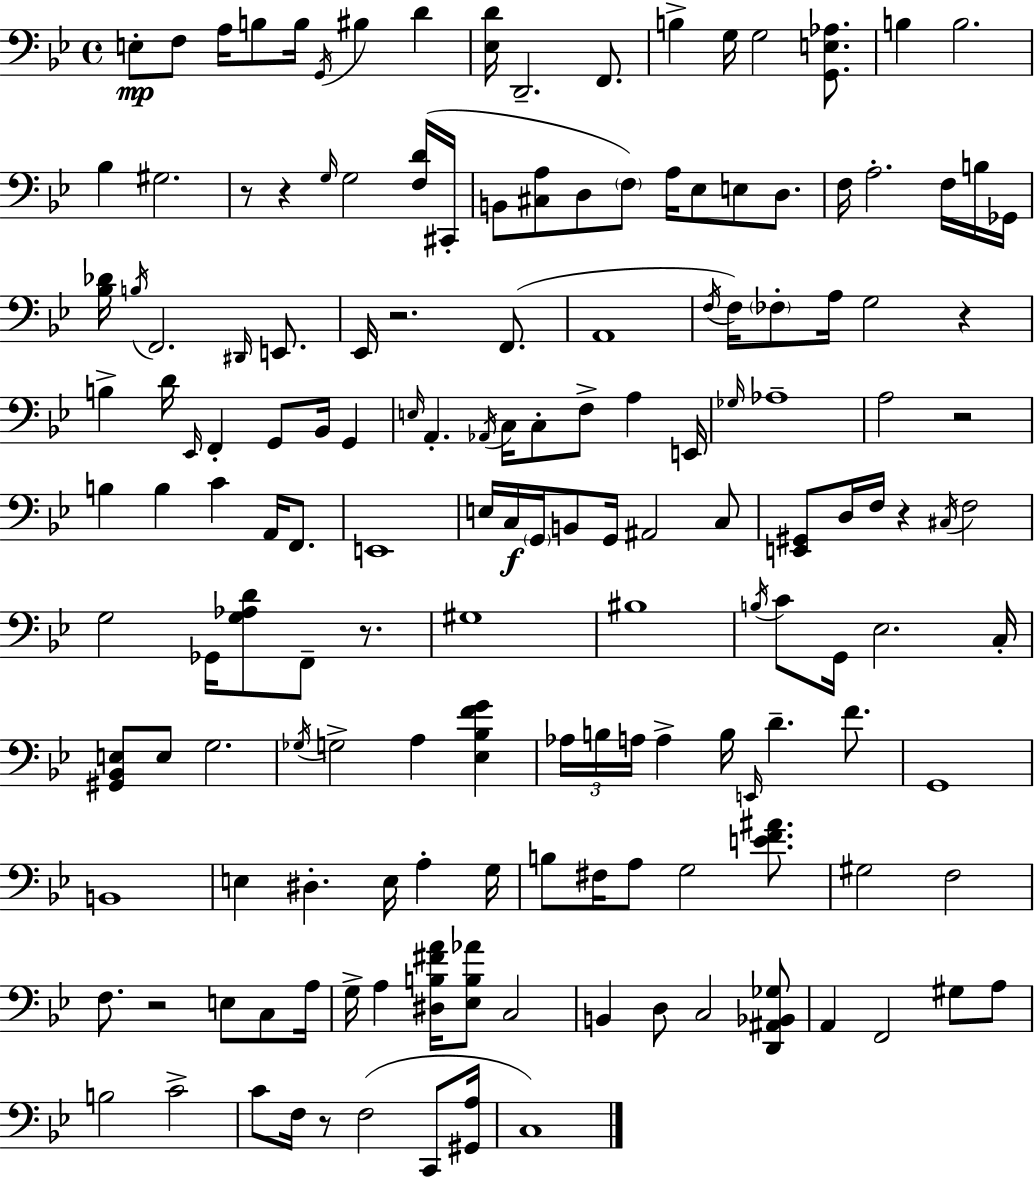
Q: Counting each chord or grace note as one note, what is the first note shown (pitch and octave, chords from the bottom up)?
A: E3